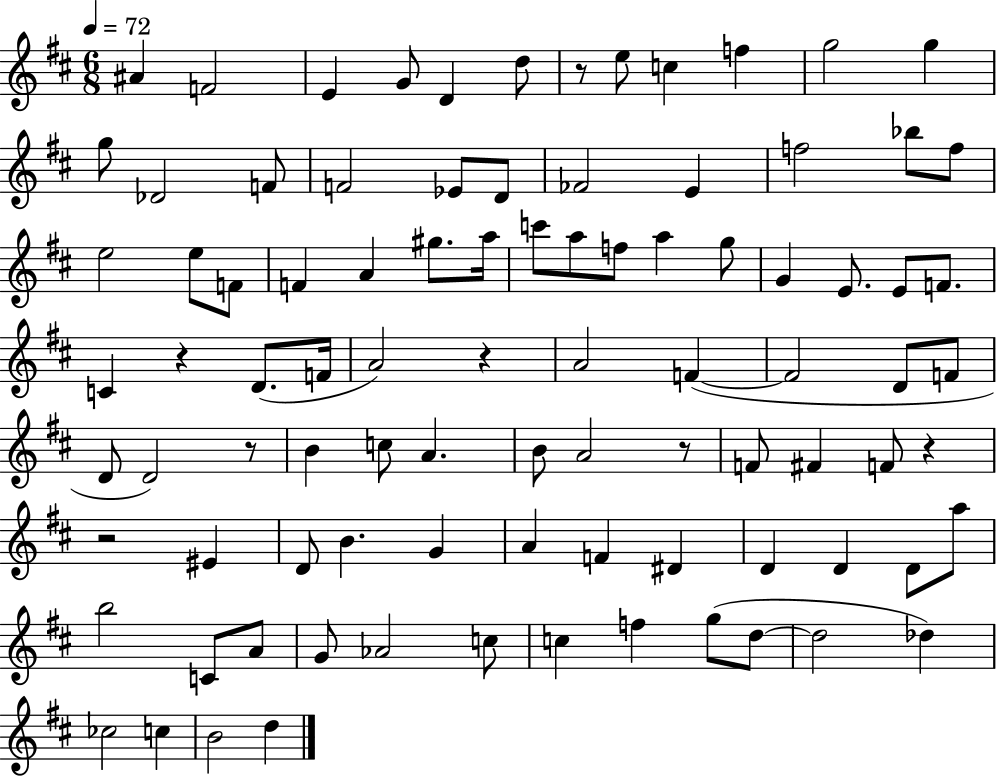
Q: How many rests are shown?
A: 7